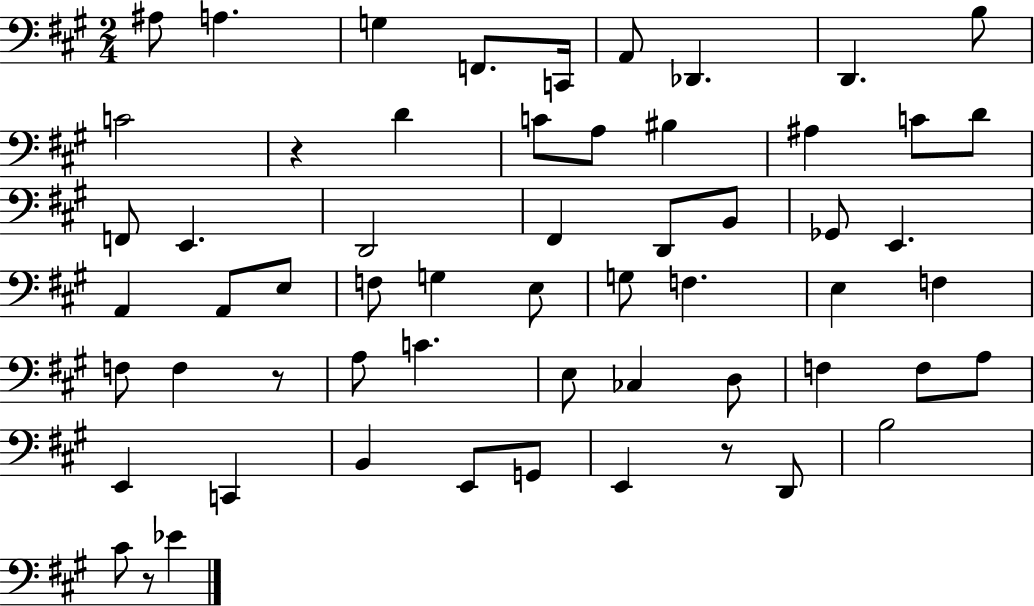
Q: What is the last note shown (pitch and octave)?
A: Eb4